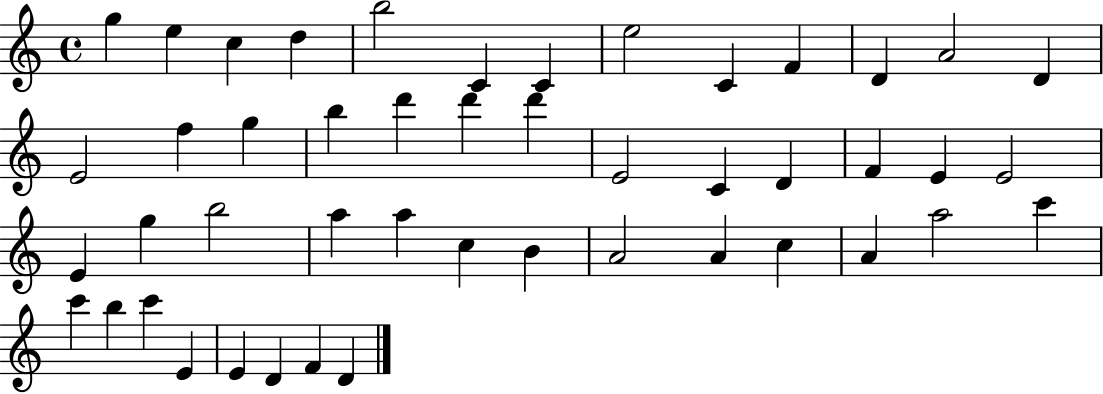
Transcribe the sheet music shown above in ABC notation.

X:1
T:
M:C
L:1/8
K:C
g2 e2 c2 d2 | b4 C2 C2 | e4 C2 F2 | D2 A4 D2 |
E4 f2 g2 | b2 d'2 d'2 d'2 | E4 C2 D2 | F2 E2 E4 |
E2 g2 b4 | a2 a2 c2 B2 | A4 A2 c2 | A2 a4 c'2 |
c'2 b2 c'2 E2 | E2 D2 F2 D2 |]